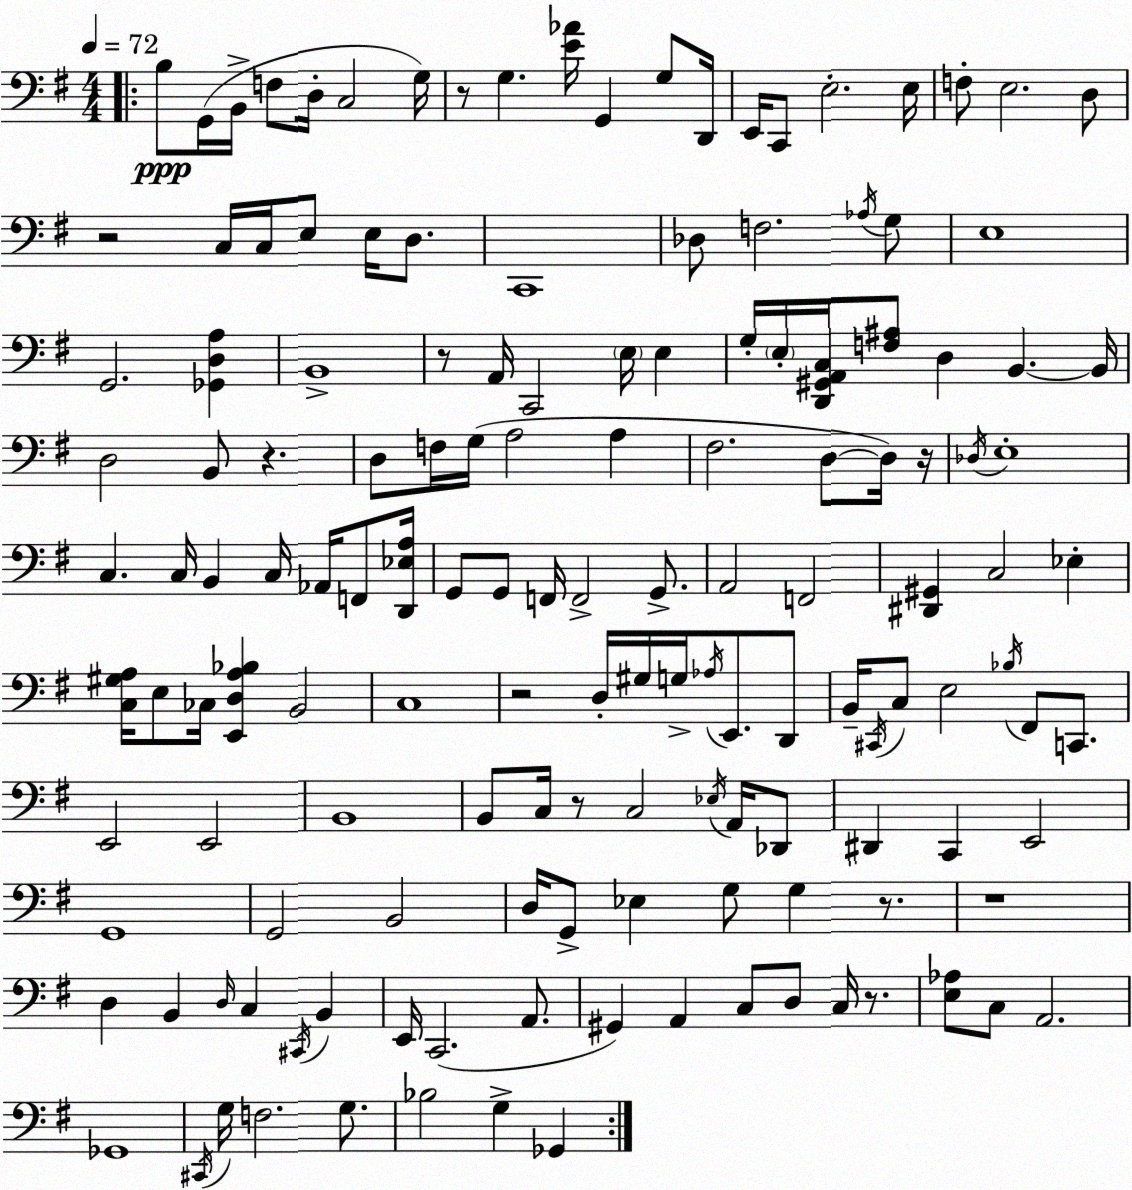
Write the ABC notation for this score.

X:1
T:
M:4/4
L:1/8
Q:1/4=72
K:Em clef=bass
|: !ppp!B, (G,,/2 !accent!B,,/2 =F, .D,/2 C,4 G,/2) | z G,3 [E_A]/2 G,,2 G, D,,/2 | E,,/2 C,, .E,6 E,/2 | .=F, E,6 D, |
z4 C,/2 C,/2 E, E,/2 D,3/2 | C,,8 | _D, =F,6 {/_A,/2} G, | E,8 |
G,,6 [_G,,D,A,]2 | !accent!B,,8 | z A,,/2 C,,4 E,/2 E,2 | .G,/2 .E,/2 [D,,^G,,A,,C,]/2 [=F,^A,] D,2 B,,3- B,,/2 |
D,4 B,, z3 | D, =F,/2 (G,/2 A,4 A,2 | F,6 D,- D,/2) z/2 | {/_D,/2} .E,8 |
C,3 C,/2 B,,2 C,/2 _A,,/2 =F,, [D,,_E,=A,]/2 | G,, G,, =F,,/2 !accent!=F,,4 !accent!G,,3/2 | A,,4 =F,,4 | [^D,,^G,,]2 C,4 ._E,2 |
[C,^G,A,]/2 E, _C,/2 [E,,D,A,_B,]2 =B,,4 | C,8 | z4 .D,/2 ^G,/2 !accent!=G,/2 {/_A,/2} E,,3/2 D,, | !tenuto!B,,/2 {/^C,,/2} =C, E,4 {/_B,/2} F,, =C,,3/2 |
E,,4 E,,4 | B,,8 | B,, C,/2 z C,4 {/_E,/2} A,,/2 _D,, | ^D,,2 C,,2 E,,4 |
G,,8 | G,,4 B,,4 | D,/2 !accent!G,, _E,2 G, G,2 z3/2 | z8 |
D,2 B,,2 {D,/2} C,2 {/^C,,/2} B,,2 | E,,/2 (C,,6 A,,3/2 | ^G,,2) A,,2 C, D, C,/2 z3/2 | [E,_A,] C, =A,,6 |
_G,,8 | {/^C,,/2} G,/2 =F,6 G,3/2 | _B,4 !accent!G,2 _G,,2 :|